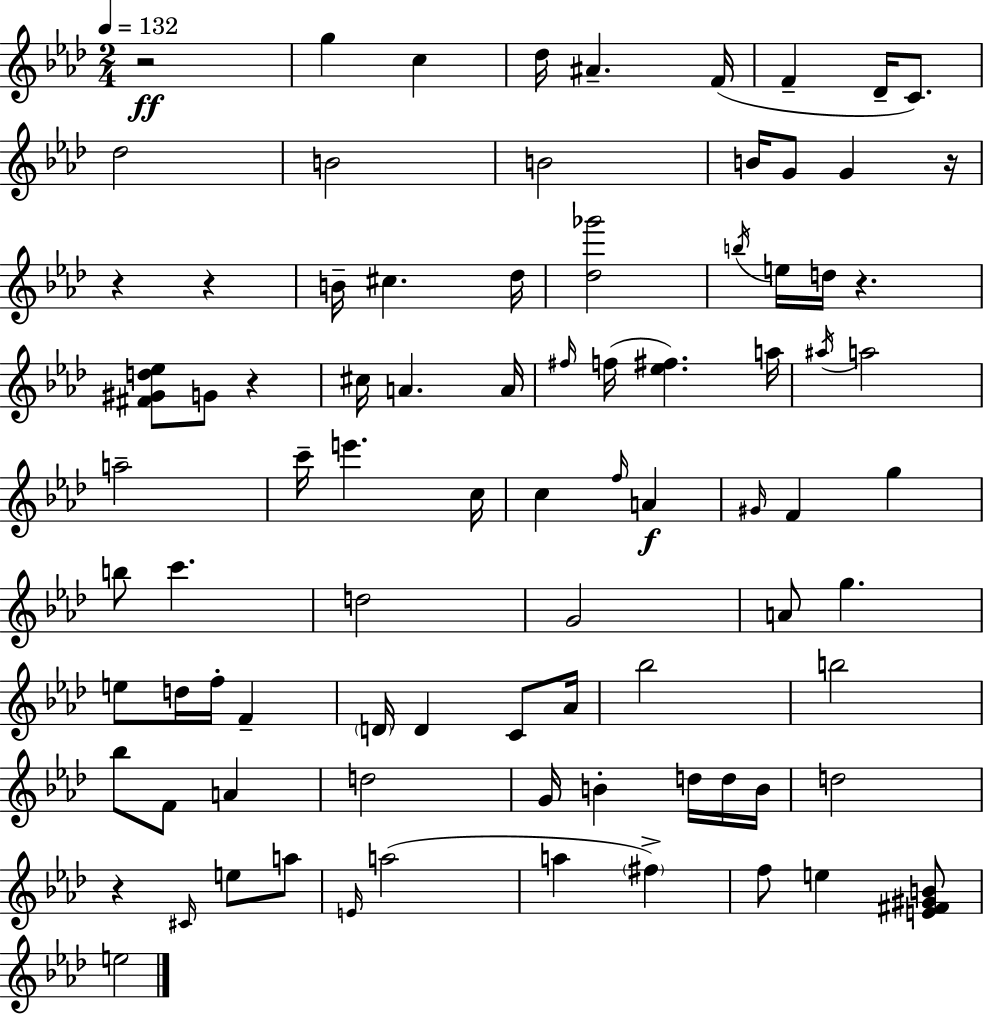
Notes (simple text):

R/h G5/q C5/q Db5/s A#4/q. F4/s F4/q Db4/s C4/e. Db5/h B4/h B4/h B4/s G4/e G4/q R/s R/q R/q B4/s C#5/q. Db5/s [Db5,Gb6]/h {B5/s} E5/s D5/s R/q. [F#4,G#4,D5,Eb5]/e G4/e R/q C#5/s A4/q. A4/s {F#5/s} F5/s [Eb5,F#5]/q. A5/s {A#5/s} A5/h A5/h C6/s E6/q. C5/s C5/q {F5/s} A4/q {G#4/s} F4/q G5/q B5/e C6/q. D5/h G4/h A4/e G5/q. E5/e D5/s F5/s F4/q D4/s D4/q C4/e Ab4/s Bb5/h B5/h Bb5/e F4/e A4/q D5/h G4/s B4/q D5/s D5/s B4/s D5/h R/q {C#4/s} E5/e A5/e {E4/s} A5/h A5/q F#5/q F5/e E5/q [E4,F#4,G#4,B4]/e E5/h